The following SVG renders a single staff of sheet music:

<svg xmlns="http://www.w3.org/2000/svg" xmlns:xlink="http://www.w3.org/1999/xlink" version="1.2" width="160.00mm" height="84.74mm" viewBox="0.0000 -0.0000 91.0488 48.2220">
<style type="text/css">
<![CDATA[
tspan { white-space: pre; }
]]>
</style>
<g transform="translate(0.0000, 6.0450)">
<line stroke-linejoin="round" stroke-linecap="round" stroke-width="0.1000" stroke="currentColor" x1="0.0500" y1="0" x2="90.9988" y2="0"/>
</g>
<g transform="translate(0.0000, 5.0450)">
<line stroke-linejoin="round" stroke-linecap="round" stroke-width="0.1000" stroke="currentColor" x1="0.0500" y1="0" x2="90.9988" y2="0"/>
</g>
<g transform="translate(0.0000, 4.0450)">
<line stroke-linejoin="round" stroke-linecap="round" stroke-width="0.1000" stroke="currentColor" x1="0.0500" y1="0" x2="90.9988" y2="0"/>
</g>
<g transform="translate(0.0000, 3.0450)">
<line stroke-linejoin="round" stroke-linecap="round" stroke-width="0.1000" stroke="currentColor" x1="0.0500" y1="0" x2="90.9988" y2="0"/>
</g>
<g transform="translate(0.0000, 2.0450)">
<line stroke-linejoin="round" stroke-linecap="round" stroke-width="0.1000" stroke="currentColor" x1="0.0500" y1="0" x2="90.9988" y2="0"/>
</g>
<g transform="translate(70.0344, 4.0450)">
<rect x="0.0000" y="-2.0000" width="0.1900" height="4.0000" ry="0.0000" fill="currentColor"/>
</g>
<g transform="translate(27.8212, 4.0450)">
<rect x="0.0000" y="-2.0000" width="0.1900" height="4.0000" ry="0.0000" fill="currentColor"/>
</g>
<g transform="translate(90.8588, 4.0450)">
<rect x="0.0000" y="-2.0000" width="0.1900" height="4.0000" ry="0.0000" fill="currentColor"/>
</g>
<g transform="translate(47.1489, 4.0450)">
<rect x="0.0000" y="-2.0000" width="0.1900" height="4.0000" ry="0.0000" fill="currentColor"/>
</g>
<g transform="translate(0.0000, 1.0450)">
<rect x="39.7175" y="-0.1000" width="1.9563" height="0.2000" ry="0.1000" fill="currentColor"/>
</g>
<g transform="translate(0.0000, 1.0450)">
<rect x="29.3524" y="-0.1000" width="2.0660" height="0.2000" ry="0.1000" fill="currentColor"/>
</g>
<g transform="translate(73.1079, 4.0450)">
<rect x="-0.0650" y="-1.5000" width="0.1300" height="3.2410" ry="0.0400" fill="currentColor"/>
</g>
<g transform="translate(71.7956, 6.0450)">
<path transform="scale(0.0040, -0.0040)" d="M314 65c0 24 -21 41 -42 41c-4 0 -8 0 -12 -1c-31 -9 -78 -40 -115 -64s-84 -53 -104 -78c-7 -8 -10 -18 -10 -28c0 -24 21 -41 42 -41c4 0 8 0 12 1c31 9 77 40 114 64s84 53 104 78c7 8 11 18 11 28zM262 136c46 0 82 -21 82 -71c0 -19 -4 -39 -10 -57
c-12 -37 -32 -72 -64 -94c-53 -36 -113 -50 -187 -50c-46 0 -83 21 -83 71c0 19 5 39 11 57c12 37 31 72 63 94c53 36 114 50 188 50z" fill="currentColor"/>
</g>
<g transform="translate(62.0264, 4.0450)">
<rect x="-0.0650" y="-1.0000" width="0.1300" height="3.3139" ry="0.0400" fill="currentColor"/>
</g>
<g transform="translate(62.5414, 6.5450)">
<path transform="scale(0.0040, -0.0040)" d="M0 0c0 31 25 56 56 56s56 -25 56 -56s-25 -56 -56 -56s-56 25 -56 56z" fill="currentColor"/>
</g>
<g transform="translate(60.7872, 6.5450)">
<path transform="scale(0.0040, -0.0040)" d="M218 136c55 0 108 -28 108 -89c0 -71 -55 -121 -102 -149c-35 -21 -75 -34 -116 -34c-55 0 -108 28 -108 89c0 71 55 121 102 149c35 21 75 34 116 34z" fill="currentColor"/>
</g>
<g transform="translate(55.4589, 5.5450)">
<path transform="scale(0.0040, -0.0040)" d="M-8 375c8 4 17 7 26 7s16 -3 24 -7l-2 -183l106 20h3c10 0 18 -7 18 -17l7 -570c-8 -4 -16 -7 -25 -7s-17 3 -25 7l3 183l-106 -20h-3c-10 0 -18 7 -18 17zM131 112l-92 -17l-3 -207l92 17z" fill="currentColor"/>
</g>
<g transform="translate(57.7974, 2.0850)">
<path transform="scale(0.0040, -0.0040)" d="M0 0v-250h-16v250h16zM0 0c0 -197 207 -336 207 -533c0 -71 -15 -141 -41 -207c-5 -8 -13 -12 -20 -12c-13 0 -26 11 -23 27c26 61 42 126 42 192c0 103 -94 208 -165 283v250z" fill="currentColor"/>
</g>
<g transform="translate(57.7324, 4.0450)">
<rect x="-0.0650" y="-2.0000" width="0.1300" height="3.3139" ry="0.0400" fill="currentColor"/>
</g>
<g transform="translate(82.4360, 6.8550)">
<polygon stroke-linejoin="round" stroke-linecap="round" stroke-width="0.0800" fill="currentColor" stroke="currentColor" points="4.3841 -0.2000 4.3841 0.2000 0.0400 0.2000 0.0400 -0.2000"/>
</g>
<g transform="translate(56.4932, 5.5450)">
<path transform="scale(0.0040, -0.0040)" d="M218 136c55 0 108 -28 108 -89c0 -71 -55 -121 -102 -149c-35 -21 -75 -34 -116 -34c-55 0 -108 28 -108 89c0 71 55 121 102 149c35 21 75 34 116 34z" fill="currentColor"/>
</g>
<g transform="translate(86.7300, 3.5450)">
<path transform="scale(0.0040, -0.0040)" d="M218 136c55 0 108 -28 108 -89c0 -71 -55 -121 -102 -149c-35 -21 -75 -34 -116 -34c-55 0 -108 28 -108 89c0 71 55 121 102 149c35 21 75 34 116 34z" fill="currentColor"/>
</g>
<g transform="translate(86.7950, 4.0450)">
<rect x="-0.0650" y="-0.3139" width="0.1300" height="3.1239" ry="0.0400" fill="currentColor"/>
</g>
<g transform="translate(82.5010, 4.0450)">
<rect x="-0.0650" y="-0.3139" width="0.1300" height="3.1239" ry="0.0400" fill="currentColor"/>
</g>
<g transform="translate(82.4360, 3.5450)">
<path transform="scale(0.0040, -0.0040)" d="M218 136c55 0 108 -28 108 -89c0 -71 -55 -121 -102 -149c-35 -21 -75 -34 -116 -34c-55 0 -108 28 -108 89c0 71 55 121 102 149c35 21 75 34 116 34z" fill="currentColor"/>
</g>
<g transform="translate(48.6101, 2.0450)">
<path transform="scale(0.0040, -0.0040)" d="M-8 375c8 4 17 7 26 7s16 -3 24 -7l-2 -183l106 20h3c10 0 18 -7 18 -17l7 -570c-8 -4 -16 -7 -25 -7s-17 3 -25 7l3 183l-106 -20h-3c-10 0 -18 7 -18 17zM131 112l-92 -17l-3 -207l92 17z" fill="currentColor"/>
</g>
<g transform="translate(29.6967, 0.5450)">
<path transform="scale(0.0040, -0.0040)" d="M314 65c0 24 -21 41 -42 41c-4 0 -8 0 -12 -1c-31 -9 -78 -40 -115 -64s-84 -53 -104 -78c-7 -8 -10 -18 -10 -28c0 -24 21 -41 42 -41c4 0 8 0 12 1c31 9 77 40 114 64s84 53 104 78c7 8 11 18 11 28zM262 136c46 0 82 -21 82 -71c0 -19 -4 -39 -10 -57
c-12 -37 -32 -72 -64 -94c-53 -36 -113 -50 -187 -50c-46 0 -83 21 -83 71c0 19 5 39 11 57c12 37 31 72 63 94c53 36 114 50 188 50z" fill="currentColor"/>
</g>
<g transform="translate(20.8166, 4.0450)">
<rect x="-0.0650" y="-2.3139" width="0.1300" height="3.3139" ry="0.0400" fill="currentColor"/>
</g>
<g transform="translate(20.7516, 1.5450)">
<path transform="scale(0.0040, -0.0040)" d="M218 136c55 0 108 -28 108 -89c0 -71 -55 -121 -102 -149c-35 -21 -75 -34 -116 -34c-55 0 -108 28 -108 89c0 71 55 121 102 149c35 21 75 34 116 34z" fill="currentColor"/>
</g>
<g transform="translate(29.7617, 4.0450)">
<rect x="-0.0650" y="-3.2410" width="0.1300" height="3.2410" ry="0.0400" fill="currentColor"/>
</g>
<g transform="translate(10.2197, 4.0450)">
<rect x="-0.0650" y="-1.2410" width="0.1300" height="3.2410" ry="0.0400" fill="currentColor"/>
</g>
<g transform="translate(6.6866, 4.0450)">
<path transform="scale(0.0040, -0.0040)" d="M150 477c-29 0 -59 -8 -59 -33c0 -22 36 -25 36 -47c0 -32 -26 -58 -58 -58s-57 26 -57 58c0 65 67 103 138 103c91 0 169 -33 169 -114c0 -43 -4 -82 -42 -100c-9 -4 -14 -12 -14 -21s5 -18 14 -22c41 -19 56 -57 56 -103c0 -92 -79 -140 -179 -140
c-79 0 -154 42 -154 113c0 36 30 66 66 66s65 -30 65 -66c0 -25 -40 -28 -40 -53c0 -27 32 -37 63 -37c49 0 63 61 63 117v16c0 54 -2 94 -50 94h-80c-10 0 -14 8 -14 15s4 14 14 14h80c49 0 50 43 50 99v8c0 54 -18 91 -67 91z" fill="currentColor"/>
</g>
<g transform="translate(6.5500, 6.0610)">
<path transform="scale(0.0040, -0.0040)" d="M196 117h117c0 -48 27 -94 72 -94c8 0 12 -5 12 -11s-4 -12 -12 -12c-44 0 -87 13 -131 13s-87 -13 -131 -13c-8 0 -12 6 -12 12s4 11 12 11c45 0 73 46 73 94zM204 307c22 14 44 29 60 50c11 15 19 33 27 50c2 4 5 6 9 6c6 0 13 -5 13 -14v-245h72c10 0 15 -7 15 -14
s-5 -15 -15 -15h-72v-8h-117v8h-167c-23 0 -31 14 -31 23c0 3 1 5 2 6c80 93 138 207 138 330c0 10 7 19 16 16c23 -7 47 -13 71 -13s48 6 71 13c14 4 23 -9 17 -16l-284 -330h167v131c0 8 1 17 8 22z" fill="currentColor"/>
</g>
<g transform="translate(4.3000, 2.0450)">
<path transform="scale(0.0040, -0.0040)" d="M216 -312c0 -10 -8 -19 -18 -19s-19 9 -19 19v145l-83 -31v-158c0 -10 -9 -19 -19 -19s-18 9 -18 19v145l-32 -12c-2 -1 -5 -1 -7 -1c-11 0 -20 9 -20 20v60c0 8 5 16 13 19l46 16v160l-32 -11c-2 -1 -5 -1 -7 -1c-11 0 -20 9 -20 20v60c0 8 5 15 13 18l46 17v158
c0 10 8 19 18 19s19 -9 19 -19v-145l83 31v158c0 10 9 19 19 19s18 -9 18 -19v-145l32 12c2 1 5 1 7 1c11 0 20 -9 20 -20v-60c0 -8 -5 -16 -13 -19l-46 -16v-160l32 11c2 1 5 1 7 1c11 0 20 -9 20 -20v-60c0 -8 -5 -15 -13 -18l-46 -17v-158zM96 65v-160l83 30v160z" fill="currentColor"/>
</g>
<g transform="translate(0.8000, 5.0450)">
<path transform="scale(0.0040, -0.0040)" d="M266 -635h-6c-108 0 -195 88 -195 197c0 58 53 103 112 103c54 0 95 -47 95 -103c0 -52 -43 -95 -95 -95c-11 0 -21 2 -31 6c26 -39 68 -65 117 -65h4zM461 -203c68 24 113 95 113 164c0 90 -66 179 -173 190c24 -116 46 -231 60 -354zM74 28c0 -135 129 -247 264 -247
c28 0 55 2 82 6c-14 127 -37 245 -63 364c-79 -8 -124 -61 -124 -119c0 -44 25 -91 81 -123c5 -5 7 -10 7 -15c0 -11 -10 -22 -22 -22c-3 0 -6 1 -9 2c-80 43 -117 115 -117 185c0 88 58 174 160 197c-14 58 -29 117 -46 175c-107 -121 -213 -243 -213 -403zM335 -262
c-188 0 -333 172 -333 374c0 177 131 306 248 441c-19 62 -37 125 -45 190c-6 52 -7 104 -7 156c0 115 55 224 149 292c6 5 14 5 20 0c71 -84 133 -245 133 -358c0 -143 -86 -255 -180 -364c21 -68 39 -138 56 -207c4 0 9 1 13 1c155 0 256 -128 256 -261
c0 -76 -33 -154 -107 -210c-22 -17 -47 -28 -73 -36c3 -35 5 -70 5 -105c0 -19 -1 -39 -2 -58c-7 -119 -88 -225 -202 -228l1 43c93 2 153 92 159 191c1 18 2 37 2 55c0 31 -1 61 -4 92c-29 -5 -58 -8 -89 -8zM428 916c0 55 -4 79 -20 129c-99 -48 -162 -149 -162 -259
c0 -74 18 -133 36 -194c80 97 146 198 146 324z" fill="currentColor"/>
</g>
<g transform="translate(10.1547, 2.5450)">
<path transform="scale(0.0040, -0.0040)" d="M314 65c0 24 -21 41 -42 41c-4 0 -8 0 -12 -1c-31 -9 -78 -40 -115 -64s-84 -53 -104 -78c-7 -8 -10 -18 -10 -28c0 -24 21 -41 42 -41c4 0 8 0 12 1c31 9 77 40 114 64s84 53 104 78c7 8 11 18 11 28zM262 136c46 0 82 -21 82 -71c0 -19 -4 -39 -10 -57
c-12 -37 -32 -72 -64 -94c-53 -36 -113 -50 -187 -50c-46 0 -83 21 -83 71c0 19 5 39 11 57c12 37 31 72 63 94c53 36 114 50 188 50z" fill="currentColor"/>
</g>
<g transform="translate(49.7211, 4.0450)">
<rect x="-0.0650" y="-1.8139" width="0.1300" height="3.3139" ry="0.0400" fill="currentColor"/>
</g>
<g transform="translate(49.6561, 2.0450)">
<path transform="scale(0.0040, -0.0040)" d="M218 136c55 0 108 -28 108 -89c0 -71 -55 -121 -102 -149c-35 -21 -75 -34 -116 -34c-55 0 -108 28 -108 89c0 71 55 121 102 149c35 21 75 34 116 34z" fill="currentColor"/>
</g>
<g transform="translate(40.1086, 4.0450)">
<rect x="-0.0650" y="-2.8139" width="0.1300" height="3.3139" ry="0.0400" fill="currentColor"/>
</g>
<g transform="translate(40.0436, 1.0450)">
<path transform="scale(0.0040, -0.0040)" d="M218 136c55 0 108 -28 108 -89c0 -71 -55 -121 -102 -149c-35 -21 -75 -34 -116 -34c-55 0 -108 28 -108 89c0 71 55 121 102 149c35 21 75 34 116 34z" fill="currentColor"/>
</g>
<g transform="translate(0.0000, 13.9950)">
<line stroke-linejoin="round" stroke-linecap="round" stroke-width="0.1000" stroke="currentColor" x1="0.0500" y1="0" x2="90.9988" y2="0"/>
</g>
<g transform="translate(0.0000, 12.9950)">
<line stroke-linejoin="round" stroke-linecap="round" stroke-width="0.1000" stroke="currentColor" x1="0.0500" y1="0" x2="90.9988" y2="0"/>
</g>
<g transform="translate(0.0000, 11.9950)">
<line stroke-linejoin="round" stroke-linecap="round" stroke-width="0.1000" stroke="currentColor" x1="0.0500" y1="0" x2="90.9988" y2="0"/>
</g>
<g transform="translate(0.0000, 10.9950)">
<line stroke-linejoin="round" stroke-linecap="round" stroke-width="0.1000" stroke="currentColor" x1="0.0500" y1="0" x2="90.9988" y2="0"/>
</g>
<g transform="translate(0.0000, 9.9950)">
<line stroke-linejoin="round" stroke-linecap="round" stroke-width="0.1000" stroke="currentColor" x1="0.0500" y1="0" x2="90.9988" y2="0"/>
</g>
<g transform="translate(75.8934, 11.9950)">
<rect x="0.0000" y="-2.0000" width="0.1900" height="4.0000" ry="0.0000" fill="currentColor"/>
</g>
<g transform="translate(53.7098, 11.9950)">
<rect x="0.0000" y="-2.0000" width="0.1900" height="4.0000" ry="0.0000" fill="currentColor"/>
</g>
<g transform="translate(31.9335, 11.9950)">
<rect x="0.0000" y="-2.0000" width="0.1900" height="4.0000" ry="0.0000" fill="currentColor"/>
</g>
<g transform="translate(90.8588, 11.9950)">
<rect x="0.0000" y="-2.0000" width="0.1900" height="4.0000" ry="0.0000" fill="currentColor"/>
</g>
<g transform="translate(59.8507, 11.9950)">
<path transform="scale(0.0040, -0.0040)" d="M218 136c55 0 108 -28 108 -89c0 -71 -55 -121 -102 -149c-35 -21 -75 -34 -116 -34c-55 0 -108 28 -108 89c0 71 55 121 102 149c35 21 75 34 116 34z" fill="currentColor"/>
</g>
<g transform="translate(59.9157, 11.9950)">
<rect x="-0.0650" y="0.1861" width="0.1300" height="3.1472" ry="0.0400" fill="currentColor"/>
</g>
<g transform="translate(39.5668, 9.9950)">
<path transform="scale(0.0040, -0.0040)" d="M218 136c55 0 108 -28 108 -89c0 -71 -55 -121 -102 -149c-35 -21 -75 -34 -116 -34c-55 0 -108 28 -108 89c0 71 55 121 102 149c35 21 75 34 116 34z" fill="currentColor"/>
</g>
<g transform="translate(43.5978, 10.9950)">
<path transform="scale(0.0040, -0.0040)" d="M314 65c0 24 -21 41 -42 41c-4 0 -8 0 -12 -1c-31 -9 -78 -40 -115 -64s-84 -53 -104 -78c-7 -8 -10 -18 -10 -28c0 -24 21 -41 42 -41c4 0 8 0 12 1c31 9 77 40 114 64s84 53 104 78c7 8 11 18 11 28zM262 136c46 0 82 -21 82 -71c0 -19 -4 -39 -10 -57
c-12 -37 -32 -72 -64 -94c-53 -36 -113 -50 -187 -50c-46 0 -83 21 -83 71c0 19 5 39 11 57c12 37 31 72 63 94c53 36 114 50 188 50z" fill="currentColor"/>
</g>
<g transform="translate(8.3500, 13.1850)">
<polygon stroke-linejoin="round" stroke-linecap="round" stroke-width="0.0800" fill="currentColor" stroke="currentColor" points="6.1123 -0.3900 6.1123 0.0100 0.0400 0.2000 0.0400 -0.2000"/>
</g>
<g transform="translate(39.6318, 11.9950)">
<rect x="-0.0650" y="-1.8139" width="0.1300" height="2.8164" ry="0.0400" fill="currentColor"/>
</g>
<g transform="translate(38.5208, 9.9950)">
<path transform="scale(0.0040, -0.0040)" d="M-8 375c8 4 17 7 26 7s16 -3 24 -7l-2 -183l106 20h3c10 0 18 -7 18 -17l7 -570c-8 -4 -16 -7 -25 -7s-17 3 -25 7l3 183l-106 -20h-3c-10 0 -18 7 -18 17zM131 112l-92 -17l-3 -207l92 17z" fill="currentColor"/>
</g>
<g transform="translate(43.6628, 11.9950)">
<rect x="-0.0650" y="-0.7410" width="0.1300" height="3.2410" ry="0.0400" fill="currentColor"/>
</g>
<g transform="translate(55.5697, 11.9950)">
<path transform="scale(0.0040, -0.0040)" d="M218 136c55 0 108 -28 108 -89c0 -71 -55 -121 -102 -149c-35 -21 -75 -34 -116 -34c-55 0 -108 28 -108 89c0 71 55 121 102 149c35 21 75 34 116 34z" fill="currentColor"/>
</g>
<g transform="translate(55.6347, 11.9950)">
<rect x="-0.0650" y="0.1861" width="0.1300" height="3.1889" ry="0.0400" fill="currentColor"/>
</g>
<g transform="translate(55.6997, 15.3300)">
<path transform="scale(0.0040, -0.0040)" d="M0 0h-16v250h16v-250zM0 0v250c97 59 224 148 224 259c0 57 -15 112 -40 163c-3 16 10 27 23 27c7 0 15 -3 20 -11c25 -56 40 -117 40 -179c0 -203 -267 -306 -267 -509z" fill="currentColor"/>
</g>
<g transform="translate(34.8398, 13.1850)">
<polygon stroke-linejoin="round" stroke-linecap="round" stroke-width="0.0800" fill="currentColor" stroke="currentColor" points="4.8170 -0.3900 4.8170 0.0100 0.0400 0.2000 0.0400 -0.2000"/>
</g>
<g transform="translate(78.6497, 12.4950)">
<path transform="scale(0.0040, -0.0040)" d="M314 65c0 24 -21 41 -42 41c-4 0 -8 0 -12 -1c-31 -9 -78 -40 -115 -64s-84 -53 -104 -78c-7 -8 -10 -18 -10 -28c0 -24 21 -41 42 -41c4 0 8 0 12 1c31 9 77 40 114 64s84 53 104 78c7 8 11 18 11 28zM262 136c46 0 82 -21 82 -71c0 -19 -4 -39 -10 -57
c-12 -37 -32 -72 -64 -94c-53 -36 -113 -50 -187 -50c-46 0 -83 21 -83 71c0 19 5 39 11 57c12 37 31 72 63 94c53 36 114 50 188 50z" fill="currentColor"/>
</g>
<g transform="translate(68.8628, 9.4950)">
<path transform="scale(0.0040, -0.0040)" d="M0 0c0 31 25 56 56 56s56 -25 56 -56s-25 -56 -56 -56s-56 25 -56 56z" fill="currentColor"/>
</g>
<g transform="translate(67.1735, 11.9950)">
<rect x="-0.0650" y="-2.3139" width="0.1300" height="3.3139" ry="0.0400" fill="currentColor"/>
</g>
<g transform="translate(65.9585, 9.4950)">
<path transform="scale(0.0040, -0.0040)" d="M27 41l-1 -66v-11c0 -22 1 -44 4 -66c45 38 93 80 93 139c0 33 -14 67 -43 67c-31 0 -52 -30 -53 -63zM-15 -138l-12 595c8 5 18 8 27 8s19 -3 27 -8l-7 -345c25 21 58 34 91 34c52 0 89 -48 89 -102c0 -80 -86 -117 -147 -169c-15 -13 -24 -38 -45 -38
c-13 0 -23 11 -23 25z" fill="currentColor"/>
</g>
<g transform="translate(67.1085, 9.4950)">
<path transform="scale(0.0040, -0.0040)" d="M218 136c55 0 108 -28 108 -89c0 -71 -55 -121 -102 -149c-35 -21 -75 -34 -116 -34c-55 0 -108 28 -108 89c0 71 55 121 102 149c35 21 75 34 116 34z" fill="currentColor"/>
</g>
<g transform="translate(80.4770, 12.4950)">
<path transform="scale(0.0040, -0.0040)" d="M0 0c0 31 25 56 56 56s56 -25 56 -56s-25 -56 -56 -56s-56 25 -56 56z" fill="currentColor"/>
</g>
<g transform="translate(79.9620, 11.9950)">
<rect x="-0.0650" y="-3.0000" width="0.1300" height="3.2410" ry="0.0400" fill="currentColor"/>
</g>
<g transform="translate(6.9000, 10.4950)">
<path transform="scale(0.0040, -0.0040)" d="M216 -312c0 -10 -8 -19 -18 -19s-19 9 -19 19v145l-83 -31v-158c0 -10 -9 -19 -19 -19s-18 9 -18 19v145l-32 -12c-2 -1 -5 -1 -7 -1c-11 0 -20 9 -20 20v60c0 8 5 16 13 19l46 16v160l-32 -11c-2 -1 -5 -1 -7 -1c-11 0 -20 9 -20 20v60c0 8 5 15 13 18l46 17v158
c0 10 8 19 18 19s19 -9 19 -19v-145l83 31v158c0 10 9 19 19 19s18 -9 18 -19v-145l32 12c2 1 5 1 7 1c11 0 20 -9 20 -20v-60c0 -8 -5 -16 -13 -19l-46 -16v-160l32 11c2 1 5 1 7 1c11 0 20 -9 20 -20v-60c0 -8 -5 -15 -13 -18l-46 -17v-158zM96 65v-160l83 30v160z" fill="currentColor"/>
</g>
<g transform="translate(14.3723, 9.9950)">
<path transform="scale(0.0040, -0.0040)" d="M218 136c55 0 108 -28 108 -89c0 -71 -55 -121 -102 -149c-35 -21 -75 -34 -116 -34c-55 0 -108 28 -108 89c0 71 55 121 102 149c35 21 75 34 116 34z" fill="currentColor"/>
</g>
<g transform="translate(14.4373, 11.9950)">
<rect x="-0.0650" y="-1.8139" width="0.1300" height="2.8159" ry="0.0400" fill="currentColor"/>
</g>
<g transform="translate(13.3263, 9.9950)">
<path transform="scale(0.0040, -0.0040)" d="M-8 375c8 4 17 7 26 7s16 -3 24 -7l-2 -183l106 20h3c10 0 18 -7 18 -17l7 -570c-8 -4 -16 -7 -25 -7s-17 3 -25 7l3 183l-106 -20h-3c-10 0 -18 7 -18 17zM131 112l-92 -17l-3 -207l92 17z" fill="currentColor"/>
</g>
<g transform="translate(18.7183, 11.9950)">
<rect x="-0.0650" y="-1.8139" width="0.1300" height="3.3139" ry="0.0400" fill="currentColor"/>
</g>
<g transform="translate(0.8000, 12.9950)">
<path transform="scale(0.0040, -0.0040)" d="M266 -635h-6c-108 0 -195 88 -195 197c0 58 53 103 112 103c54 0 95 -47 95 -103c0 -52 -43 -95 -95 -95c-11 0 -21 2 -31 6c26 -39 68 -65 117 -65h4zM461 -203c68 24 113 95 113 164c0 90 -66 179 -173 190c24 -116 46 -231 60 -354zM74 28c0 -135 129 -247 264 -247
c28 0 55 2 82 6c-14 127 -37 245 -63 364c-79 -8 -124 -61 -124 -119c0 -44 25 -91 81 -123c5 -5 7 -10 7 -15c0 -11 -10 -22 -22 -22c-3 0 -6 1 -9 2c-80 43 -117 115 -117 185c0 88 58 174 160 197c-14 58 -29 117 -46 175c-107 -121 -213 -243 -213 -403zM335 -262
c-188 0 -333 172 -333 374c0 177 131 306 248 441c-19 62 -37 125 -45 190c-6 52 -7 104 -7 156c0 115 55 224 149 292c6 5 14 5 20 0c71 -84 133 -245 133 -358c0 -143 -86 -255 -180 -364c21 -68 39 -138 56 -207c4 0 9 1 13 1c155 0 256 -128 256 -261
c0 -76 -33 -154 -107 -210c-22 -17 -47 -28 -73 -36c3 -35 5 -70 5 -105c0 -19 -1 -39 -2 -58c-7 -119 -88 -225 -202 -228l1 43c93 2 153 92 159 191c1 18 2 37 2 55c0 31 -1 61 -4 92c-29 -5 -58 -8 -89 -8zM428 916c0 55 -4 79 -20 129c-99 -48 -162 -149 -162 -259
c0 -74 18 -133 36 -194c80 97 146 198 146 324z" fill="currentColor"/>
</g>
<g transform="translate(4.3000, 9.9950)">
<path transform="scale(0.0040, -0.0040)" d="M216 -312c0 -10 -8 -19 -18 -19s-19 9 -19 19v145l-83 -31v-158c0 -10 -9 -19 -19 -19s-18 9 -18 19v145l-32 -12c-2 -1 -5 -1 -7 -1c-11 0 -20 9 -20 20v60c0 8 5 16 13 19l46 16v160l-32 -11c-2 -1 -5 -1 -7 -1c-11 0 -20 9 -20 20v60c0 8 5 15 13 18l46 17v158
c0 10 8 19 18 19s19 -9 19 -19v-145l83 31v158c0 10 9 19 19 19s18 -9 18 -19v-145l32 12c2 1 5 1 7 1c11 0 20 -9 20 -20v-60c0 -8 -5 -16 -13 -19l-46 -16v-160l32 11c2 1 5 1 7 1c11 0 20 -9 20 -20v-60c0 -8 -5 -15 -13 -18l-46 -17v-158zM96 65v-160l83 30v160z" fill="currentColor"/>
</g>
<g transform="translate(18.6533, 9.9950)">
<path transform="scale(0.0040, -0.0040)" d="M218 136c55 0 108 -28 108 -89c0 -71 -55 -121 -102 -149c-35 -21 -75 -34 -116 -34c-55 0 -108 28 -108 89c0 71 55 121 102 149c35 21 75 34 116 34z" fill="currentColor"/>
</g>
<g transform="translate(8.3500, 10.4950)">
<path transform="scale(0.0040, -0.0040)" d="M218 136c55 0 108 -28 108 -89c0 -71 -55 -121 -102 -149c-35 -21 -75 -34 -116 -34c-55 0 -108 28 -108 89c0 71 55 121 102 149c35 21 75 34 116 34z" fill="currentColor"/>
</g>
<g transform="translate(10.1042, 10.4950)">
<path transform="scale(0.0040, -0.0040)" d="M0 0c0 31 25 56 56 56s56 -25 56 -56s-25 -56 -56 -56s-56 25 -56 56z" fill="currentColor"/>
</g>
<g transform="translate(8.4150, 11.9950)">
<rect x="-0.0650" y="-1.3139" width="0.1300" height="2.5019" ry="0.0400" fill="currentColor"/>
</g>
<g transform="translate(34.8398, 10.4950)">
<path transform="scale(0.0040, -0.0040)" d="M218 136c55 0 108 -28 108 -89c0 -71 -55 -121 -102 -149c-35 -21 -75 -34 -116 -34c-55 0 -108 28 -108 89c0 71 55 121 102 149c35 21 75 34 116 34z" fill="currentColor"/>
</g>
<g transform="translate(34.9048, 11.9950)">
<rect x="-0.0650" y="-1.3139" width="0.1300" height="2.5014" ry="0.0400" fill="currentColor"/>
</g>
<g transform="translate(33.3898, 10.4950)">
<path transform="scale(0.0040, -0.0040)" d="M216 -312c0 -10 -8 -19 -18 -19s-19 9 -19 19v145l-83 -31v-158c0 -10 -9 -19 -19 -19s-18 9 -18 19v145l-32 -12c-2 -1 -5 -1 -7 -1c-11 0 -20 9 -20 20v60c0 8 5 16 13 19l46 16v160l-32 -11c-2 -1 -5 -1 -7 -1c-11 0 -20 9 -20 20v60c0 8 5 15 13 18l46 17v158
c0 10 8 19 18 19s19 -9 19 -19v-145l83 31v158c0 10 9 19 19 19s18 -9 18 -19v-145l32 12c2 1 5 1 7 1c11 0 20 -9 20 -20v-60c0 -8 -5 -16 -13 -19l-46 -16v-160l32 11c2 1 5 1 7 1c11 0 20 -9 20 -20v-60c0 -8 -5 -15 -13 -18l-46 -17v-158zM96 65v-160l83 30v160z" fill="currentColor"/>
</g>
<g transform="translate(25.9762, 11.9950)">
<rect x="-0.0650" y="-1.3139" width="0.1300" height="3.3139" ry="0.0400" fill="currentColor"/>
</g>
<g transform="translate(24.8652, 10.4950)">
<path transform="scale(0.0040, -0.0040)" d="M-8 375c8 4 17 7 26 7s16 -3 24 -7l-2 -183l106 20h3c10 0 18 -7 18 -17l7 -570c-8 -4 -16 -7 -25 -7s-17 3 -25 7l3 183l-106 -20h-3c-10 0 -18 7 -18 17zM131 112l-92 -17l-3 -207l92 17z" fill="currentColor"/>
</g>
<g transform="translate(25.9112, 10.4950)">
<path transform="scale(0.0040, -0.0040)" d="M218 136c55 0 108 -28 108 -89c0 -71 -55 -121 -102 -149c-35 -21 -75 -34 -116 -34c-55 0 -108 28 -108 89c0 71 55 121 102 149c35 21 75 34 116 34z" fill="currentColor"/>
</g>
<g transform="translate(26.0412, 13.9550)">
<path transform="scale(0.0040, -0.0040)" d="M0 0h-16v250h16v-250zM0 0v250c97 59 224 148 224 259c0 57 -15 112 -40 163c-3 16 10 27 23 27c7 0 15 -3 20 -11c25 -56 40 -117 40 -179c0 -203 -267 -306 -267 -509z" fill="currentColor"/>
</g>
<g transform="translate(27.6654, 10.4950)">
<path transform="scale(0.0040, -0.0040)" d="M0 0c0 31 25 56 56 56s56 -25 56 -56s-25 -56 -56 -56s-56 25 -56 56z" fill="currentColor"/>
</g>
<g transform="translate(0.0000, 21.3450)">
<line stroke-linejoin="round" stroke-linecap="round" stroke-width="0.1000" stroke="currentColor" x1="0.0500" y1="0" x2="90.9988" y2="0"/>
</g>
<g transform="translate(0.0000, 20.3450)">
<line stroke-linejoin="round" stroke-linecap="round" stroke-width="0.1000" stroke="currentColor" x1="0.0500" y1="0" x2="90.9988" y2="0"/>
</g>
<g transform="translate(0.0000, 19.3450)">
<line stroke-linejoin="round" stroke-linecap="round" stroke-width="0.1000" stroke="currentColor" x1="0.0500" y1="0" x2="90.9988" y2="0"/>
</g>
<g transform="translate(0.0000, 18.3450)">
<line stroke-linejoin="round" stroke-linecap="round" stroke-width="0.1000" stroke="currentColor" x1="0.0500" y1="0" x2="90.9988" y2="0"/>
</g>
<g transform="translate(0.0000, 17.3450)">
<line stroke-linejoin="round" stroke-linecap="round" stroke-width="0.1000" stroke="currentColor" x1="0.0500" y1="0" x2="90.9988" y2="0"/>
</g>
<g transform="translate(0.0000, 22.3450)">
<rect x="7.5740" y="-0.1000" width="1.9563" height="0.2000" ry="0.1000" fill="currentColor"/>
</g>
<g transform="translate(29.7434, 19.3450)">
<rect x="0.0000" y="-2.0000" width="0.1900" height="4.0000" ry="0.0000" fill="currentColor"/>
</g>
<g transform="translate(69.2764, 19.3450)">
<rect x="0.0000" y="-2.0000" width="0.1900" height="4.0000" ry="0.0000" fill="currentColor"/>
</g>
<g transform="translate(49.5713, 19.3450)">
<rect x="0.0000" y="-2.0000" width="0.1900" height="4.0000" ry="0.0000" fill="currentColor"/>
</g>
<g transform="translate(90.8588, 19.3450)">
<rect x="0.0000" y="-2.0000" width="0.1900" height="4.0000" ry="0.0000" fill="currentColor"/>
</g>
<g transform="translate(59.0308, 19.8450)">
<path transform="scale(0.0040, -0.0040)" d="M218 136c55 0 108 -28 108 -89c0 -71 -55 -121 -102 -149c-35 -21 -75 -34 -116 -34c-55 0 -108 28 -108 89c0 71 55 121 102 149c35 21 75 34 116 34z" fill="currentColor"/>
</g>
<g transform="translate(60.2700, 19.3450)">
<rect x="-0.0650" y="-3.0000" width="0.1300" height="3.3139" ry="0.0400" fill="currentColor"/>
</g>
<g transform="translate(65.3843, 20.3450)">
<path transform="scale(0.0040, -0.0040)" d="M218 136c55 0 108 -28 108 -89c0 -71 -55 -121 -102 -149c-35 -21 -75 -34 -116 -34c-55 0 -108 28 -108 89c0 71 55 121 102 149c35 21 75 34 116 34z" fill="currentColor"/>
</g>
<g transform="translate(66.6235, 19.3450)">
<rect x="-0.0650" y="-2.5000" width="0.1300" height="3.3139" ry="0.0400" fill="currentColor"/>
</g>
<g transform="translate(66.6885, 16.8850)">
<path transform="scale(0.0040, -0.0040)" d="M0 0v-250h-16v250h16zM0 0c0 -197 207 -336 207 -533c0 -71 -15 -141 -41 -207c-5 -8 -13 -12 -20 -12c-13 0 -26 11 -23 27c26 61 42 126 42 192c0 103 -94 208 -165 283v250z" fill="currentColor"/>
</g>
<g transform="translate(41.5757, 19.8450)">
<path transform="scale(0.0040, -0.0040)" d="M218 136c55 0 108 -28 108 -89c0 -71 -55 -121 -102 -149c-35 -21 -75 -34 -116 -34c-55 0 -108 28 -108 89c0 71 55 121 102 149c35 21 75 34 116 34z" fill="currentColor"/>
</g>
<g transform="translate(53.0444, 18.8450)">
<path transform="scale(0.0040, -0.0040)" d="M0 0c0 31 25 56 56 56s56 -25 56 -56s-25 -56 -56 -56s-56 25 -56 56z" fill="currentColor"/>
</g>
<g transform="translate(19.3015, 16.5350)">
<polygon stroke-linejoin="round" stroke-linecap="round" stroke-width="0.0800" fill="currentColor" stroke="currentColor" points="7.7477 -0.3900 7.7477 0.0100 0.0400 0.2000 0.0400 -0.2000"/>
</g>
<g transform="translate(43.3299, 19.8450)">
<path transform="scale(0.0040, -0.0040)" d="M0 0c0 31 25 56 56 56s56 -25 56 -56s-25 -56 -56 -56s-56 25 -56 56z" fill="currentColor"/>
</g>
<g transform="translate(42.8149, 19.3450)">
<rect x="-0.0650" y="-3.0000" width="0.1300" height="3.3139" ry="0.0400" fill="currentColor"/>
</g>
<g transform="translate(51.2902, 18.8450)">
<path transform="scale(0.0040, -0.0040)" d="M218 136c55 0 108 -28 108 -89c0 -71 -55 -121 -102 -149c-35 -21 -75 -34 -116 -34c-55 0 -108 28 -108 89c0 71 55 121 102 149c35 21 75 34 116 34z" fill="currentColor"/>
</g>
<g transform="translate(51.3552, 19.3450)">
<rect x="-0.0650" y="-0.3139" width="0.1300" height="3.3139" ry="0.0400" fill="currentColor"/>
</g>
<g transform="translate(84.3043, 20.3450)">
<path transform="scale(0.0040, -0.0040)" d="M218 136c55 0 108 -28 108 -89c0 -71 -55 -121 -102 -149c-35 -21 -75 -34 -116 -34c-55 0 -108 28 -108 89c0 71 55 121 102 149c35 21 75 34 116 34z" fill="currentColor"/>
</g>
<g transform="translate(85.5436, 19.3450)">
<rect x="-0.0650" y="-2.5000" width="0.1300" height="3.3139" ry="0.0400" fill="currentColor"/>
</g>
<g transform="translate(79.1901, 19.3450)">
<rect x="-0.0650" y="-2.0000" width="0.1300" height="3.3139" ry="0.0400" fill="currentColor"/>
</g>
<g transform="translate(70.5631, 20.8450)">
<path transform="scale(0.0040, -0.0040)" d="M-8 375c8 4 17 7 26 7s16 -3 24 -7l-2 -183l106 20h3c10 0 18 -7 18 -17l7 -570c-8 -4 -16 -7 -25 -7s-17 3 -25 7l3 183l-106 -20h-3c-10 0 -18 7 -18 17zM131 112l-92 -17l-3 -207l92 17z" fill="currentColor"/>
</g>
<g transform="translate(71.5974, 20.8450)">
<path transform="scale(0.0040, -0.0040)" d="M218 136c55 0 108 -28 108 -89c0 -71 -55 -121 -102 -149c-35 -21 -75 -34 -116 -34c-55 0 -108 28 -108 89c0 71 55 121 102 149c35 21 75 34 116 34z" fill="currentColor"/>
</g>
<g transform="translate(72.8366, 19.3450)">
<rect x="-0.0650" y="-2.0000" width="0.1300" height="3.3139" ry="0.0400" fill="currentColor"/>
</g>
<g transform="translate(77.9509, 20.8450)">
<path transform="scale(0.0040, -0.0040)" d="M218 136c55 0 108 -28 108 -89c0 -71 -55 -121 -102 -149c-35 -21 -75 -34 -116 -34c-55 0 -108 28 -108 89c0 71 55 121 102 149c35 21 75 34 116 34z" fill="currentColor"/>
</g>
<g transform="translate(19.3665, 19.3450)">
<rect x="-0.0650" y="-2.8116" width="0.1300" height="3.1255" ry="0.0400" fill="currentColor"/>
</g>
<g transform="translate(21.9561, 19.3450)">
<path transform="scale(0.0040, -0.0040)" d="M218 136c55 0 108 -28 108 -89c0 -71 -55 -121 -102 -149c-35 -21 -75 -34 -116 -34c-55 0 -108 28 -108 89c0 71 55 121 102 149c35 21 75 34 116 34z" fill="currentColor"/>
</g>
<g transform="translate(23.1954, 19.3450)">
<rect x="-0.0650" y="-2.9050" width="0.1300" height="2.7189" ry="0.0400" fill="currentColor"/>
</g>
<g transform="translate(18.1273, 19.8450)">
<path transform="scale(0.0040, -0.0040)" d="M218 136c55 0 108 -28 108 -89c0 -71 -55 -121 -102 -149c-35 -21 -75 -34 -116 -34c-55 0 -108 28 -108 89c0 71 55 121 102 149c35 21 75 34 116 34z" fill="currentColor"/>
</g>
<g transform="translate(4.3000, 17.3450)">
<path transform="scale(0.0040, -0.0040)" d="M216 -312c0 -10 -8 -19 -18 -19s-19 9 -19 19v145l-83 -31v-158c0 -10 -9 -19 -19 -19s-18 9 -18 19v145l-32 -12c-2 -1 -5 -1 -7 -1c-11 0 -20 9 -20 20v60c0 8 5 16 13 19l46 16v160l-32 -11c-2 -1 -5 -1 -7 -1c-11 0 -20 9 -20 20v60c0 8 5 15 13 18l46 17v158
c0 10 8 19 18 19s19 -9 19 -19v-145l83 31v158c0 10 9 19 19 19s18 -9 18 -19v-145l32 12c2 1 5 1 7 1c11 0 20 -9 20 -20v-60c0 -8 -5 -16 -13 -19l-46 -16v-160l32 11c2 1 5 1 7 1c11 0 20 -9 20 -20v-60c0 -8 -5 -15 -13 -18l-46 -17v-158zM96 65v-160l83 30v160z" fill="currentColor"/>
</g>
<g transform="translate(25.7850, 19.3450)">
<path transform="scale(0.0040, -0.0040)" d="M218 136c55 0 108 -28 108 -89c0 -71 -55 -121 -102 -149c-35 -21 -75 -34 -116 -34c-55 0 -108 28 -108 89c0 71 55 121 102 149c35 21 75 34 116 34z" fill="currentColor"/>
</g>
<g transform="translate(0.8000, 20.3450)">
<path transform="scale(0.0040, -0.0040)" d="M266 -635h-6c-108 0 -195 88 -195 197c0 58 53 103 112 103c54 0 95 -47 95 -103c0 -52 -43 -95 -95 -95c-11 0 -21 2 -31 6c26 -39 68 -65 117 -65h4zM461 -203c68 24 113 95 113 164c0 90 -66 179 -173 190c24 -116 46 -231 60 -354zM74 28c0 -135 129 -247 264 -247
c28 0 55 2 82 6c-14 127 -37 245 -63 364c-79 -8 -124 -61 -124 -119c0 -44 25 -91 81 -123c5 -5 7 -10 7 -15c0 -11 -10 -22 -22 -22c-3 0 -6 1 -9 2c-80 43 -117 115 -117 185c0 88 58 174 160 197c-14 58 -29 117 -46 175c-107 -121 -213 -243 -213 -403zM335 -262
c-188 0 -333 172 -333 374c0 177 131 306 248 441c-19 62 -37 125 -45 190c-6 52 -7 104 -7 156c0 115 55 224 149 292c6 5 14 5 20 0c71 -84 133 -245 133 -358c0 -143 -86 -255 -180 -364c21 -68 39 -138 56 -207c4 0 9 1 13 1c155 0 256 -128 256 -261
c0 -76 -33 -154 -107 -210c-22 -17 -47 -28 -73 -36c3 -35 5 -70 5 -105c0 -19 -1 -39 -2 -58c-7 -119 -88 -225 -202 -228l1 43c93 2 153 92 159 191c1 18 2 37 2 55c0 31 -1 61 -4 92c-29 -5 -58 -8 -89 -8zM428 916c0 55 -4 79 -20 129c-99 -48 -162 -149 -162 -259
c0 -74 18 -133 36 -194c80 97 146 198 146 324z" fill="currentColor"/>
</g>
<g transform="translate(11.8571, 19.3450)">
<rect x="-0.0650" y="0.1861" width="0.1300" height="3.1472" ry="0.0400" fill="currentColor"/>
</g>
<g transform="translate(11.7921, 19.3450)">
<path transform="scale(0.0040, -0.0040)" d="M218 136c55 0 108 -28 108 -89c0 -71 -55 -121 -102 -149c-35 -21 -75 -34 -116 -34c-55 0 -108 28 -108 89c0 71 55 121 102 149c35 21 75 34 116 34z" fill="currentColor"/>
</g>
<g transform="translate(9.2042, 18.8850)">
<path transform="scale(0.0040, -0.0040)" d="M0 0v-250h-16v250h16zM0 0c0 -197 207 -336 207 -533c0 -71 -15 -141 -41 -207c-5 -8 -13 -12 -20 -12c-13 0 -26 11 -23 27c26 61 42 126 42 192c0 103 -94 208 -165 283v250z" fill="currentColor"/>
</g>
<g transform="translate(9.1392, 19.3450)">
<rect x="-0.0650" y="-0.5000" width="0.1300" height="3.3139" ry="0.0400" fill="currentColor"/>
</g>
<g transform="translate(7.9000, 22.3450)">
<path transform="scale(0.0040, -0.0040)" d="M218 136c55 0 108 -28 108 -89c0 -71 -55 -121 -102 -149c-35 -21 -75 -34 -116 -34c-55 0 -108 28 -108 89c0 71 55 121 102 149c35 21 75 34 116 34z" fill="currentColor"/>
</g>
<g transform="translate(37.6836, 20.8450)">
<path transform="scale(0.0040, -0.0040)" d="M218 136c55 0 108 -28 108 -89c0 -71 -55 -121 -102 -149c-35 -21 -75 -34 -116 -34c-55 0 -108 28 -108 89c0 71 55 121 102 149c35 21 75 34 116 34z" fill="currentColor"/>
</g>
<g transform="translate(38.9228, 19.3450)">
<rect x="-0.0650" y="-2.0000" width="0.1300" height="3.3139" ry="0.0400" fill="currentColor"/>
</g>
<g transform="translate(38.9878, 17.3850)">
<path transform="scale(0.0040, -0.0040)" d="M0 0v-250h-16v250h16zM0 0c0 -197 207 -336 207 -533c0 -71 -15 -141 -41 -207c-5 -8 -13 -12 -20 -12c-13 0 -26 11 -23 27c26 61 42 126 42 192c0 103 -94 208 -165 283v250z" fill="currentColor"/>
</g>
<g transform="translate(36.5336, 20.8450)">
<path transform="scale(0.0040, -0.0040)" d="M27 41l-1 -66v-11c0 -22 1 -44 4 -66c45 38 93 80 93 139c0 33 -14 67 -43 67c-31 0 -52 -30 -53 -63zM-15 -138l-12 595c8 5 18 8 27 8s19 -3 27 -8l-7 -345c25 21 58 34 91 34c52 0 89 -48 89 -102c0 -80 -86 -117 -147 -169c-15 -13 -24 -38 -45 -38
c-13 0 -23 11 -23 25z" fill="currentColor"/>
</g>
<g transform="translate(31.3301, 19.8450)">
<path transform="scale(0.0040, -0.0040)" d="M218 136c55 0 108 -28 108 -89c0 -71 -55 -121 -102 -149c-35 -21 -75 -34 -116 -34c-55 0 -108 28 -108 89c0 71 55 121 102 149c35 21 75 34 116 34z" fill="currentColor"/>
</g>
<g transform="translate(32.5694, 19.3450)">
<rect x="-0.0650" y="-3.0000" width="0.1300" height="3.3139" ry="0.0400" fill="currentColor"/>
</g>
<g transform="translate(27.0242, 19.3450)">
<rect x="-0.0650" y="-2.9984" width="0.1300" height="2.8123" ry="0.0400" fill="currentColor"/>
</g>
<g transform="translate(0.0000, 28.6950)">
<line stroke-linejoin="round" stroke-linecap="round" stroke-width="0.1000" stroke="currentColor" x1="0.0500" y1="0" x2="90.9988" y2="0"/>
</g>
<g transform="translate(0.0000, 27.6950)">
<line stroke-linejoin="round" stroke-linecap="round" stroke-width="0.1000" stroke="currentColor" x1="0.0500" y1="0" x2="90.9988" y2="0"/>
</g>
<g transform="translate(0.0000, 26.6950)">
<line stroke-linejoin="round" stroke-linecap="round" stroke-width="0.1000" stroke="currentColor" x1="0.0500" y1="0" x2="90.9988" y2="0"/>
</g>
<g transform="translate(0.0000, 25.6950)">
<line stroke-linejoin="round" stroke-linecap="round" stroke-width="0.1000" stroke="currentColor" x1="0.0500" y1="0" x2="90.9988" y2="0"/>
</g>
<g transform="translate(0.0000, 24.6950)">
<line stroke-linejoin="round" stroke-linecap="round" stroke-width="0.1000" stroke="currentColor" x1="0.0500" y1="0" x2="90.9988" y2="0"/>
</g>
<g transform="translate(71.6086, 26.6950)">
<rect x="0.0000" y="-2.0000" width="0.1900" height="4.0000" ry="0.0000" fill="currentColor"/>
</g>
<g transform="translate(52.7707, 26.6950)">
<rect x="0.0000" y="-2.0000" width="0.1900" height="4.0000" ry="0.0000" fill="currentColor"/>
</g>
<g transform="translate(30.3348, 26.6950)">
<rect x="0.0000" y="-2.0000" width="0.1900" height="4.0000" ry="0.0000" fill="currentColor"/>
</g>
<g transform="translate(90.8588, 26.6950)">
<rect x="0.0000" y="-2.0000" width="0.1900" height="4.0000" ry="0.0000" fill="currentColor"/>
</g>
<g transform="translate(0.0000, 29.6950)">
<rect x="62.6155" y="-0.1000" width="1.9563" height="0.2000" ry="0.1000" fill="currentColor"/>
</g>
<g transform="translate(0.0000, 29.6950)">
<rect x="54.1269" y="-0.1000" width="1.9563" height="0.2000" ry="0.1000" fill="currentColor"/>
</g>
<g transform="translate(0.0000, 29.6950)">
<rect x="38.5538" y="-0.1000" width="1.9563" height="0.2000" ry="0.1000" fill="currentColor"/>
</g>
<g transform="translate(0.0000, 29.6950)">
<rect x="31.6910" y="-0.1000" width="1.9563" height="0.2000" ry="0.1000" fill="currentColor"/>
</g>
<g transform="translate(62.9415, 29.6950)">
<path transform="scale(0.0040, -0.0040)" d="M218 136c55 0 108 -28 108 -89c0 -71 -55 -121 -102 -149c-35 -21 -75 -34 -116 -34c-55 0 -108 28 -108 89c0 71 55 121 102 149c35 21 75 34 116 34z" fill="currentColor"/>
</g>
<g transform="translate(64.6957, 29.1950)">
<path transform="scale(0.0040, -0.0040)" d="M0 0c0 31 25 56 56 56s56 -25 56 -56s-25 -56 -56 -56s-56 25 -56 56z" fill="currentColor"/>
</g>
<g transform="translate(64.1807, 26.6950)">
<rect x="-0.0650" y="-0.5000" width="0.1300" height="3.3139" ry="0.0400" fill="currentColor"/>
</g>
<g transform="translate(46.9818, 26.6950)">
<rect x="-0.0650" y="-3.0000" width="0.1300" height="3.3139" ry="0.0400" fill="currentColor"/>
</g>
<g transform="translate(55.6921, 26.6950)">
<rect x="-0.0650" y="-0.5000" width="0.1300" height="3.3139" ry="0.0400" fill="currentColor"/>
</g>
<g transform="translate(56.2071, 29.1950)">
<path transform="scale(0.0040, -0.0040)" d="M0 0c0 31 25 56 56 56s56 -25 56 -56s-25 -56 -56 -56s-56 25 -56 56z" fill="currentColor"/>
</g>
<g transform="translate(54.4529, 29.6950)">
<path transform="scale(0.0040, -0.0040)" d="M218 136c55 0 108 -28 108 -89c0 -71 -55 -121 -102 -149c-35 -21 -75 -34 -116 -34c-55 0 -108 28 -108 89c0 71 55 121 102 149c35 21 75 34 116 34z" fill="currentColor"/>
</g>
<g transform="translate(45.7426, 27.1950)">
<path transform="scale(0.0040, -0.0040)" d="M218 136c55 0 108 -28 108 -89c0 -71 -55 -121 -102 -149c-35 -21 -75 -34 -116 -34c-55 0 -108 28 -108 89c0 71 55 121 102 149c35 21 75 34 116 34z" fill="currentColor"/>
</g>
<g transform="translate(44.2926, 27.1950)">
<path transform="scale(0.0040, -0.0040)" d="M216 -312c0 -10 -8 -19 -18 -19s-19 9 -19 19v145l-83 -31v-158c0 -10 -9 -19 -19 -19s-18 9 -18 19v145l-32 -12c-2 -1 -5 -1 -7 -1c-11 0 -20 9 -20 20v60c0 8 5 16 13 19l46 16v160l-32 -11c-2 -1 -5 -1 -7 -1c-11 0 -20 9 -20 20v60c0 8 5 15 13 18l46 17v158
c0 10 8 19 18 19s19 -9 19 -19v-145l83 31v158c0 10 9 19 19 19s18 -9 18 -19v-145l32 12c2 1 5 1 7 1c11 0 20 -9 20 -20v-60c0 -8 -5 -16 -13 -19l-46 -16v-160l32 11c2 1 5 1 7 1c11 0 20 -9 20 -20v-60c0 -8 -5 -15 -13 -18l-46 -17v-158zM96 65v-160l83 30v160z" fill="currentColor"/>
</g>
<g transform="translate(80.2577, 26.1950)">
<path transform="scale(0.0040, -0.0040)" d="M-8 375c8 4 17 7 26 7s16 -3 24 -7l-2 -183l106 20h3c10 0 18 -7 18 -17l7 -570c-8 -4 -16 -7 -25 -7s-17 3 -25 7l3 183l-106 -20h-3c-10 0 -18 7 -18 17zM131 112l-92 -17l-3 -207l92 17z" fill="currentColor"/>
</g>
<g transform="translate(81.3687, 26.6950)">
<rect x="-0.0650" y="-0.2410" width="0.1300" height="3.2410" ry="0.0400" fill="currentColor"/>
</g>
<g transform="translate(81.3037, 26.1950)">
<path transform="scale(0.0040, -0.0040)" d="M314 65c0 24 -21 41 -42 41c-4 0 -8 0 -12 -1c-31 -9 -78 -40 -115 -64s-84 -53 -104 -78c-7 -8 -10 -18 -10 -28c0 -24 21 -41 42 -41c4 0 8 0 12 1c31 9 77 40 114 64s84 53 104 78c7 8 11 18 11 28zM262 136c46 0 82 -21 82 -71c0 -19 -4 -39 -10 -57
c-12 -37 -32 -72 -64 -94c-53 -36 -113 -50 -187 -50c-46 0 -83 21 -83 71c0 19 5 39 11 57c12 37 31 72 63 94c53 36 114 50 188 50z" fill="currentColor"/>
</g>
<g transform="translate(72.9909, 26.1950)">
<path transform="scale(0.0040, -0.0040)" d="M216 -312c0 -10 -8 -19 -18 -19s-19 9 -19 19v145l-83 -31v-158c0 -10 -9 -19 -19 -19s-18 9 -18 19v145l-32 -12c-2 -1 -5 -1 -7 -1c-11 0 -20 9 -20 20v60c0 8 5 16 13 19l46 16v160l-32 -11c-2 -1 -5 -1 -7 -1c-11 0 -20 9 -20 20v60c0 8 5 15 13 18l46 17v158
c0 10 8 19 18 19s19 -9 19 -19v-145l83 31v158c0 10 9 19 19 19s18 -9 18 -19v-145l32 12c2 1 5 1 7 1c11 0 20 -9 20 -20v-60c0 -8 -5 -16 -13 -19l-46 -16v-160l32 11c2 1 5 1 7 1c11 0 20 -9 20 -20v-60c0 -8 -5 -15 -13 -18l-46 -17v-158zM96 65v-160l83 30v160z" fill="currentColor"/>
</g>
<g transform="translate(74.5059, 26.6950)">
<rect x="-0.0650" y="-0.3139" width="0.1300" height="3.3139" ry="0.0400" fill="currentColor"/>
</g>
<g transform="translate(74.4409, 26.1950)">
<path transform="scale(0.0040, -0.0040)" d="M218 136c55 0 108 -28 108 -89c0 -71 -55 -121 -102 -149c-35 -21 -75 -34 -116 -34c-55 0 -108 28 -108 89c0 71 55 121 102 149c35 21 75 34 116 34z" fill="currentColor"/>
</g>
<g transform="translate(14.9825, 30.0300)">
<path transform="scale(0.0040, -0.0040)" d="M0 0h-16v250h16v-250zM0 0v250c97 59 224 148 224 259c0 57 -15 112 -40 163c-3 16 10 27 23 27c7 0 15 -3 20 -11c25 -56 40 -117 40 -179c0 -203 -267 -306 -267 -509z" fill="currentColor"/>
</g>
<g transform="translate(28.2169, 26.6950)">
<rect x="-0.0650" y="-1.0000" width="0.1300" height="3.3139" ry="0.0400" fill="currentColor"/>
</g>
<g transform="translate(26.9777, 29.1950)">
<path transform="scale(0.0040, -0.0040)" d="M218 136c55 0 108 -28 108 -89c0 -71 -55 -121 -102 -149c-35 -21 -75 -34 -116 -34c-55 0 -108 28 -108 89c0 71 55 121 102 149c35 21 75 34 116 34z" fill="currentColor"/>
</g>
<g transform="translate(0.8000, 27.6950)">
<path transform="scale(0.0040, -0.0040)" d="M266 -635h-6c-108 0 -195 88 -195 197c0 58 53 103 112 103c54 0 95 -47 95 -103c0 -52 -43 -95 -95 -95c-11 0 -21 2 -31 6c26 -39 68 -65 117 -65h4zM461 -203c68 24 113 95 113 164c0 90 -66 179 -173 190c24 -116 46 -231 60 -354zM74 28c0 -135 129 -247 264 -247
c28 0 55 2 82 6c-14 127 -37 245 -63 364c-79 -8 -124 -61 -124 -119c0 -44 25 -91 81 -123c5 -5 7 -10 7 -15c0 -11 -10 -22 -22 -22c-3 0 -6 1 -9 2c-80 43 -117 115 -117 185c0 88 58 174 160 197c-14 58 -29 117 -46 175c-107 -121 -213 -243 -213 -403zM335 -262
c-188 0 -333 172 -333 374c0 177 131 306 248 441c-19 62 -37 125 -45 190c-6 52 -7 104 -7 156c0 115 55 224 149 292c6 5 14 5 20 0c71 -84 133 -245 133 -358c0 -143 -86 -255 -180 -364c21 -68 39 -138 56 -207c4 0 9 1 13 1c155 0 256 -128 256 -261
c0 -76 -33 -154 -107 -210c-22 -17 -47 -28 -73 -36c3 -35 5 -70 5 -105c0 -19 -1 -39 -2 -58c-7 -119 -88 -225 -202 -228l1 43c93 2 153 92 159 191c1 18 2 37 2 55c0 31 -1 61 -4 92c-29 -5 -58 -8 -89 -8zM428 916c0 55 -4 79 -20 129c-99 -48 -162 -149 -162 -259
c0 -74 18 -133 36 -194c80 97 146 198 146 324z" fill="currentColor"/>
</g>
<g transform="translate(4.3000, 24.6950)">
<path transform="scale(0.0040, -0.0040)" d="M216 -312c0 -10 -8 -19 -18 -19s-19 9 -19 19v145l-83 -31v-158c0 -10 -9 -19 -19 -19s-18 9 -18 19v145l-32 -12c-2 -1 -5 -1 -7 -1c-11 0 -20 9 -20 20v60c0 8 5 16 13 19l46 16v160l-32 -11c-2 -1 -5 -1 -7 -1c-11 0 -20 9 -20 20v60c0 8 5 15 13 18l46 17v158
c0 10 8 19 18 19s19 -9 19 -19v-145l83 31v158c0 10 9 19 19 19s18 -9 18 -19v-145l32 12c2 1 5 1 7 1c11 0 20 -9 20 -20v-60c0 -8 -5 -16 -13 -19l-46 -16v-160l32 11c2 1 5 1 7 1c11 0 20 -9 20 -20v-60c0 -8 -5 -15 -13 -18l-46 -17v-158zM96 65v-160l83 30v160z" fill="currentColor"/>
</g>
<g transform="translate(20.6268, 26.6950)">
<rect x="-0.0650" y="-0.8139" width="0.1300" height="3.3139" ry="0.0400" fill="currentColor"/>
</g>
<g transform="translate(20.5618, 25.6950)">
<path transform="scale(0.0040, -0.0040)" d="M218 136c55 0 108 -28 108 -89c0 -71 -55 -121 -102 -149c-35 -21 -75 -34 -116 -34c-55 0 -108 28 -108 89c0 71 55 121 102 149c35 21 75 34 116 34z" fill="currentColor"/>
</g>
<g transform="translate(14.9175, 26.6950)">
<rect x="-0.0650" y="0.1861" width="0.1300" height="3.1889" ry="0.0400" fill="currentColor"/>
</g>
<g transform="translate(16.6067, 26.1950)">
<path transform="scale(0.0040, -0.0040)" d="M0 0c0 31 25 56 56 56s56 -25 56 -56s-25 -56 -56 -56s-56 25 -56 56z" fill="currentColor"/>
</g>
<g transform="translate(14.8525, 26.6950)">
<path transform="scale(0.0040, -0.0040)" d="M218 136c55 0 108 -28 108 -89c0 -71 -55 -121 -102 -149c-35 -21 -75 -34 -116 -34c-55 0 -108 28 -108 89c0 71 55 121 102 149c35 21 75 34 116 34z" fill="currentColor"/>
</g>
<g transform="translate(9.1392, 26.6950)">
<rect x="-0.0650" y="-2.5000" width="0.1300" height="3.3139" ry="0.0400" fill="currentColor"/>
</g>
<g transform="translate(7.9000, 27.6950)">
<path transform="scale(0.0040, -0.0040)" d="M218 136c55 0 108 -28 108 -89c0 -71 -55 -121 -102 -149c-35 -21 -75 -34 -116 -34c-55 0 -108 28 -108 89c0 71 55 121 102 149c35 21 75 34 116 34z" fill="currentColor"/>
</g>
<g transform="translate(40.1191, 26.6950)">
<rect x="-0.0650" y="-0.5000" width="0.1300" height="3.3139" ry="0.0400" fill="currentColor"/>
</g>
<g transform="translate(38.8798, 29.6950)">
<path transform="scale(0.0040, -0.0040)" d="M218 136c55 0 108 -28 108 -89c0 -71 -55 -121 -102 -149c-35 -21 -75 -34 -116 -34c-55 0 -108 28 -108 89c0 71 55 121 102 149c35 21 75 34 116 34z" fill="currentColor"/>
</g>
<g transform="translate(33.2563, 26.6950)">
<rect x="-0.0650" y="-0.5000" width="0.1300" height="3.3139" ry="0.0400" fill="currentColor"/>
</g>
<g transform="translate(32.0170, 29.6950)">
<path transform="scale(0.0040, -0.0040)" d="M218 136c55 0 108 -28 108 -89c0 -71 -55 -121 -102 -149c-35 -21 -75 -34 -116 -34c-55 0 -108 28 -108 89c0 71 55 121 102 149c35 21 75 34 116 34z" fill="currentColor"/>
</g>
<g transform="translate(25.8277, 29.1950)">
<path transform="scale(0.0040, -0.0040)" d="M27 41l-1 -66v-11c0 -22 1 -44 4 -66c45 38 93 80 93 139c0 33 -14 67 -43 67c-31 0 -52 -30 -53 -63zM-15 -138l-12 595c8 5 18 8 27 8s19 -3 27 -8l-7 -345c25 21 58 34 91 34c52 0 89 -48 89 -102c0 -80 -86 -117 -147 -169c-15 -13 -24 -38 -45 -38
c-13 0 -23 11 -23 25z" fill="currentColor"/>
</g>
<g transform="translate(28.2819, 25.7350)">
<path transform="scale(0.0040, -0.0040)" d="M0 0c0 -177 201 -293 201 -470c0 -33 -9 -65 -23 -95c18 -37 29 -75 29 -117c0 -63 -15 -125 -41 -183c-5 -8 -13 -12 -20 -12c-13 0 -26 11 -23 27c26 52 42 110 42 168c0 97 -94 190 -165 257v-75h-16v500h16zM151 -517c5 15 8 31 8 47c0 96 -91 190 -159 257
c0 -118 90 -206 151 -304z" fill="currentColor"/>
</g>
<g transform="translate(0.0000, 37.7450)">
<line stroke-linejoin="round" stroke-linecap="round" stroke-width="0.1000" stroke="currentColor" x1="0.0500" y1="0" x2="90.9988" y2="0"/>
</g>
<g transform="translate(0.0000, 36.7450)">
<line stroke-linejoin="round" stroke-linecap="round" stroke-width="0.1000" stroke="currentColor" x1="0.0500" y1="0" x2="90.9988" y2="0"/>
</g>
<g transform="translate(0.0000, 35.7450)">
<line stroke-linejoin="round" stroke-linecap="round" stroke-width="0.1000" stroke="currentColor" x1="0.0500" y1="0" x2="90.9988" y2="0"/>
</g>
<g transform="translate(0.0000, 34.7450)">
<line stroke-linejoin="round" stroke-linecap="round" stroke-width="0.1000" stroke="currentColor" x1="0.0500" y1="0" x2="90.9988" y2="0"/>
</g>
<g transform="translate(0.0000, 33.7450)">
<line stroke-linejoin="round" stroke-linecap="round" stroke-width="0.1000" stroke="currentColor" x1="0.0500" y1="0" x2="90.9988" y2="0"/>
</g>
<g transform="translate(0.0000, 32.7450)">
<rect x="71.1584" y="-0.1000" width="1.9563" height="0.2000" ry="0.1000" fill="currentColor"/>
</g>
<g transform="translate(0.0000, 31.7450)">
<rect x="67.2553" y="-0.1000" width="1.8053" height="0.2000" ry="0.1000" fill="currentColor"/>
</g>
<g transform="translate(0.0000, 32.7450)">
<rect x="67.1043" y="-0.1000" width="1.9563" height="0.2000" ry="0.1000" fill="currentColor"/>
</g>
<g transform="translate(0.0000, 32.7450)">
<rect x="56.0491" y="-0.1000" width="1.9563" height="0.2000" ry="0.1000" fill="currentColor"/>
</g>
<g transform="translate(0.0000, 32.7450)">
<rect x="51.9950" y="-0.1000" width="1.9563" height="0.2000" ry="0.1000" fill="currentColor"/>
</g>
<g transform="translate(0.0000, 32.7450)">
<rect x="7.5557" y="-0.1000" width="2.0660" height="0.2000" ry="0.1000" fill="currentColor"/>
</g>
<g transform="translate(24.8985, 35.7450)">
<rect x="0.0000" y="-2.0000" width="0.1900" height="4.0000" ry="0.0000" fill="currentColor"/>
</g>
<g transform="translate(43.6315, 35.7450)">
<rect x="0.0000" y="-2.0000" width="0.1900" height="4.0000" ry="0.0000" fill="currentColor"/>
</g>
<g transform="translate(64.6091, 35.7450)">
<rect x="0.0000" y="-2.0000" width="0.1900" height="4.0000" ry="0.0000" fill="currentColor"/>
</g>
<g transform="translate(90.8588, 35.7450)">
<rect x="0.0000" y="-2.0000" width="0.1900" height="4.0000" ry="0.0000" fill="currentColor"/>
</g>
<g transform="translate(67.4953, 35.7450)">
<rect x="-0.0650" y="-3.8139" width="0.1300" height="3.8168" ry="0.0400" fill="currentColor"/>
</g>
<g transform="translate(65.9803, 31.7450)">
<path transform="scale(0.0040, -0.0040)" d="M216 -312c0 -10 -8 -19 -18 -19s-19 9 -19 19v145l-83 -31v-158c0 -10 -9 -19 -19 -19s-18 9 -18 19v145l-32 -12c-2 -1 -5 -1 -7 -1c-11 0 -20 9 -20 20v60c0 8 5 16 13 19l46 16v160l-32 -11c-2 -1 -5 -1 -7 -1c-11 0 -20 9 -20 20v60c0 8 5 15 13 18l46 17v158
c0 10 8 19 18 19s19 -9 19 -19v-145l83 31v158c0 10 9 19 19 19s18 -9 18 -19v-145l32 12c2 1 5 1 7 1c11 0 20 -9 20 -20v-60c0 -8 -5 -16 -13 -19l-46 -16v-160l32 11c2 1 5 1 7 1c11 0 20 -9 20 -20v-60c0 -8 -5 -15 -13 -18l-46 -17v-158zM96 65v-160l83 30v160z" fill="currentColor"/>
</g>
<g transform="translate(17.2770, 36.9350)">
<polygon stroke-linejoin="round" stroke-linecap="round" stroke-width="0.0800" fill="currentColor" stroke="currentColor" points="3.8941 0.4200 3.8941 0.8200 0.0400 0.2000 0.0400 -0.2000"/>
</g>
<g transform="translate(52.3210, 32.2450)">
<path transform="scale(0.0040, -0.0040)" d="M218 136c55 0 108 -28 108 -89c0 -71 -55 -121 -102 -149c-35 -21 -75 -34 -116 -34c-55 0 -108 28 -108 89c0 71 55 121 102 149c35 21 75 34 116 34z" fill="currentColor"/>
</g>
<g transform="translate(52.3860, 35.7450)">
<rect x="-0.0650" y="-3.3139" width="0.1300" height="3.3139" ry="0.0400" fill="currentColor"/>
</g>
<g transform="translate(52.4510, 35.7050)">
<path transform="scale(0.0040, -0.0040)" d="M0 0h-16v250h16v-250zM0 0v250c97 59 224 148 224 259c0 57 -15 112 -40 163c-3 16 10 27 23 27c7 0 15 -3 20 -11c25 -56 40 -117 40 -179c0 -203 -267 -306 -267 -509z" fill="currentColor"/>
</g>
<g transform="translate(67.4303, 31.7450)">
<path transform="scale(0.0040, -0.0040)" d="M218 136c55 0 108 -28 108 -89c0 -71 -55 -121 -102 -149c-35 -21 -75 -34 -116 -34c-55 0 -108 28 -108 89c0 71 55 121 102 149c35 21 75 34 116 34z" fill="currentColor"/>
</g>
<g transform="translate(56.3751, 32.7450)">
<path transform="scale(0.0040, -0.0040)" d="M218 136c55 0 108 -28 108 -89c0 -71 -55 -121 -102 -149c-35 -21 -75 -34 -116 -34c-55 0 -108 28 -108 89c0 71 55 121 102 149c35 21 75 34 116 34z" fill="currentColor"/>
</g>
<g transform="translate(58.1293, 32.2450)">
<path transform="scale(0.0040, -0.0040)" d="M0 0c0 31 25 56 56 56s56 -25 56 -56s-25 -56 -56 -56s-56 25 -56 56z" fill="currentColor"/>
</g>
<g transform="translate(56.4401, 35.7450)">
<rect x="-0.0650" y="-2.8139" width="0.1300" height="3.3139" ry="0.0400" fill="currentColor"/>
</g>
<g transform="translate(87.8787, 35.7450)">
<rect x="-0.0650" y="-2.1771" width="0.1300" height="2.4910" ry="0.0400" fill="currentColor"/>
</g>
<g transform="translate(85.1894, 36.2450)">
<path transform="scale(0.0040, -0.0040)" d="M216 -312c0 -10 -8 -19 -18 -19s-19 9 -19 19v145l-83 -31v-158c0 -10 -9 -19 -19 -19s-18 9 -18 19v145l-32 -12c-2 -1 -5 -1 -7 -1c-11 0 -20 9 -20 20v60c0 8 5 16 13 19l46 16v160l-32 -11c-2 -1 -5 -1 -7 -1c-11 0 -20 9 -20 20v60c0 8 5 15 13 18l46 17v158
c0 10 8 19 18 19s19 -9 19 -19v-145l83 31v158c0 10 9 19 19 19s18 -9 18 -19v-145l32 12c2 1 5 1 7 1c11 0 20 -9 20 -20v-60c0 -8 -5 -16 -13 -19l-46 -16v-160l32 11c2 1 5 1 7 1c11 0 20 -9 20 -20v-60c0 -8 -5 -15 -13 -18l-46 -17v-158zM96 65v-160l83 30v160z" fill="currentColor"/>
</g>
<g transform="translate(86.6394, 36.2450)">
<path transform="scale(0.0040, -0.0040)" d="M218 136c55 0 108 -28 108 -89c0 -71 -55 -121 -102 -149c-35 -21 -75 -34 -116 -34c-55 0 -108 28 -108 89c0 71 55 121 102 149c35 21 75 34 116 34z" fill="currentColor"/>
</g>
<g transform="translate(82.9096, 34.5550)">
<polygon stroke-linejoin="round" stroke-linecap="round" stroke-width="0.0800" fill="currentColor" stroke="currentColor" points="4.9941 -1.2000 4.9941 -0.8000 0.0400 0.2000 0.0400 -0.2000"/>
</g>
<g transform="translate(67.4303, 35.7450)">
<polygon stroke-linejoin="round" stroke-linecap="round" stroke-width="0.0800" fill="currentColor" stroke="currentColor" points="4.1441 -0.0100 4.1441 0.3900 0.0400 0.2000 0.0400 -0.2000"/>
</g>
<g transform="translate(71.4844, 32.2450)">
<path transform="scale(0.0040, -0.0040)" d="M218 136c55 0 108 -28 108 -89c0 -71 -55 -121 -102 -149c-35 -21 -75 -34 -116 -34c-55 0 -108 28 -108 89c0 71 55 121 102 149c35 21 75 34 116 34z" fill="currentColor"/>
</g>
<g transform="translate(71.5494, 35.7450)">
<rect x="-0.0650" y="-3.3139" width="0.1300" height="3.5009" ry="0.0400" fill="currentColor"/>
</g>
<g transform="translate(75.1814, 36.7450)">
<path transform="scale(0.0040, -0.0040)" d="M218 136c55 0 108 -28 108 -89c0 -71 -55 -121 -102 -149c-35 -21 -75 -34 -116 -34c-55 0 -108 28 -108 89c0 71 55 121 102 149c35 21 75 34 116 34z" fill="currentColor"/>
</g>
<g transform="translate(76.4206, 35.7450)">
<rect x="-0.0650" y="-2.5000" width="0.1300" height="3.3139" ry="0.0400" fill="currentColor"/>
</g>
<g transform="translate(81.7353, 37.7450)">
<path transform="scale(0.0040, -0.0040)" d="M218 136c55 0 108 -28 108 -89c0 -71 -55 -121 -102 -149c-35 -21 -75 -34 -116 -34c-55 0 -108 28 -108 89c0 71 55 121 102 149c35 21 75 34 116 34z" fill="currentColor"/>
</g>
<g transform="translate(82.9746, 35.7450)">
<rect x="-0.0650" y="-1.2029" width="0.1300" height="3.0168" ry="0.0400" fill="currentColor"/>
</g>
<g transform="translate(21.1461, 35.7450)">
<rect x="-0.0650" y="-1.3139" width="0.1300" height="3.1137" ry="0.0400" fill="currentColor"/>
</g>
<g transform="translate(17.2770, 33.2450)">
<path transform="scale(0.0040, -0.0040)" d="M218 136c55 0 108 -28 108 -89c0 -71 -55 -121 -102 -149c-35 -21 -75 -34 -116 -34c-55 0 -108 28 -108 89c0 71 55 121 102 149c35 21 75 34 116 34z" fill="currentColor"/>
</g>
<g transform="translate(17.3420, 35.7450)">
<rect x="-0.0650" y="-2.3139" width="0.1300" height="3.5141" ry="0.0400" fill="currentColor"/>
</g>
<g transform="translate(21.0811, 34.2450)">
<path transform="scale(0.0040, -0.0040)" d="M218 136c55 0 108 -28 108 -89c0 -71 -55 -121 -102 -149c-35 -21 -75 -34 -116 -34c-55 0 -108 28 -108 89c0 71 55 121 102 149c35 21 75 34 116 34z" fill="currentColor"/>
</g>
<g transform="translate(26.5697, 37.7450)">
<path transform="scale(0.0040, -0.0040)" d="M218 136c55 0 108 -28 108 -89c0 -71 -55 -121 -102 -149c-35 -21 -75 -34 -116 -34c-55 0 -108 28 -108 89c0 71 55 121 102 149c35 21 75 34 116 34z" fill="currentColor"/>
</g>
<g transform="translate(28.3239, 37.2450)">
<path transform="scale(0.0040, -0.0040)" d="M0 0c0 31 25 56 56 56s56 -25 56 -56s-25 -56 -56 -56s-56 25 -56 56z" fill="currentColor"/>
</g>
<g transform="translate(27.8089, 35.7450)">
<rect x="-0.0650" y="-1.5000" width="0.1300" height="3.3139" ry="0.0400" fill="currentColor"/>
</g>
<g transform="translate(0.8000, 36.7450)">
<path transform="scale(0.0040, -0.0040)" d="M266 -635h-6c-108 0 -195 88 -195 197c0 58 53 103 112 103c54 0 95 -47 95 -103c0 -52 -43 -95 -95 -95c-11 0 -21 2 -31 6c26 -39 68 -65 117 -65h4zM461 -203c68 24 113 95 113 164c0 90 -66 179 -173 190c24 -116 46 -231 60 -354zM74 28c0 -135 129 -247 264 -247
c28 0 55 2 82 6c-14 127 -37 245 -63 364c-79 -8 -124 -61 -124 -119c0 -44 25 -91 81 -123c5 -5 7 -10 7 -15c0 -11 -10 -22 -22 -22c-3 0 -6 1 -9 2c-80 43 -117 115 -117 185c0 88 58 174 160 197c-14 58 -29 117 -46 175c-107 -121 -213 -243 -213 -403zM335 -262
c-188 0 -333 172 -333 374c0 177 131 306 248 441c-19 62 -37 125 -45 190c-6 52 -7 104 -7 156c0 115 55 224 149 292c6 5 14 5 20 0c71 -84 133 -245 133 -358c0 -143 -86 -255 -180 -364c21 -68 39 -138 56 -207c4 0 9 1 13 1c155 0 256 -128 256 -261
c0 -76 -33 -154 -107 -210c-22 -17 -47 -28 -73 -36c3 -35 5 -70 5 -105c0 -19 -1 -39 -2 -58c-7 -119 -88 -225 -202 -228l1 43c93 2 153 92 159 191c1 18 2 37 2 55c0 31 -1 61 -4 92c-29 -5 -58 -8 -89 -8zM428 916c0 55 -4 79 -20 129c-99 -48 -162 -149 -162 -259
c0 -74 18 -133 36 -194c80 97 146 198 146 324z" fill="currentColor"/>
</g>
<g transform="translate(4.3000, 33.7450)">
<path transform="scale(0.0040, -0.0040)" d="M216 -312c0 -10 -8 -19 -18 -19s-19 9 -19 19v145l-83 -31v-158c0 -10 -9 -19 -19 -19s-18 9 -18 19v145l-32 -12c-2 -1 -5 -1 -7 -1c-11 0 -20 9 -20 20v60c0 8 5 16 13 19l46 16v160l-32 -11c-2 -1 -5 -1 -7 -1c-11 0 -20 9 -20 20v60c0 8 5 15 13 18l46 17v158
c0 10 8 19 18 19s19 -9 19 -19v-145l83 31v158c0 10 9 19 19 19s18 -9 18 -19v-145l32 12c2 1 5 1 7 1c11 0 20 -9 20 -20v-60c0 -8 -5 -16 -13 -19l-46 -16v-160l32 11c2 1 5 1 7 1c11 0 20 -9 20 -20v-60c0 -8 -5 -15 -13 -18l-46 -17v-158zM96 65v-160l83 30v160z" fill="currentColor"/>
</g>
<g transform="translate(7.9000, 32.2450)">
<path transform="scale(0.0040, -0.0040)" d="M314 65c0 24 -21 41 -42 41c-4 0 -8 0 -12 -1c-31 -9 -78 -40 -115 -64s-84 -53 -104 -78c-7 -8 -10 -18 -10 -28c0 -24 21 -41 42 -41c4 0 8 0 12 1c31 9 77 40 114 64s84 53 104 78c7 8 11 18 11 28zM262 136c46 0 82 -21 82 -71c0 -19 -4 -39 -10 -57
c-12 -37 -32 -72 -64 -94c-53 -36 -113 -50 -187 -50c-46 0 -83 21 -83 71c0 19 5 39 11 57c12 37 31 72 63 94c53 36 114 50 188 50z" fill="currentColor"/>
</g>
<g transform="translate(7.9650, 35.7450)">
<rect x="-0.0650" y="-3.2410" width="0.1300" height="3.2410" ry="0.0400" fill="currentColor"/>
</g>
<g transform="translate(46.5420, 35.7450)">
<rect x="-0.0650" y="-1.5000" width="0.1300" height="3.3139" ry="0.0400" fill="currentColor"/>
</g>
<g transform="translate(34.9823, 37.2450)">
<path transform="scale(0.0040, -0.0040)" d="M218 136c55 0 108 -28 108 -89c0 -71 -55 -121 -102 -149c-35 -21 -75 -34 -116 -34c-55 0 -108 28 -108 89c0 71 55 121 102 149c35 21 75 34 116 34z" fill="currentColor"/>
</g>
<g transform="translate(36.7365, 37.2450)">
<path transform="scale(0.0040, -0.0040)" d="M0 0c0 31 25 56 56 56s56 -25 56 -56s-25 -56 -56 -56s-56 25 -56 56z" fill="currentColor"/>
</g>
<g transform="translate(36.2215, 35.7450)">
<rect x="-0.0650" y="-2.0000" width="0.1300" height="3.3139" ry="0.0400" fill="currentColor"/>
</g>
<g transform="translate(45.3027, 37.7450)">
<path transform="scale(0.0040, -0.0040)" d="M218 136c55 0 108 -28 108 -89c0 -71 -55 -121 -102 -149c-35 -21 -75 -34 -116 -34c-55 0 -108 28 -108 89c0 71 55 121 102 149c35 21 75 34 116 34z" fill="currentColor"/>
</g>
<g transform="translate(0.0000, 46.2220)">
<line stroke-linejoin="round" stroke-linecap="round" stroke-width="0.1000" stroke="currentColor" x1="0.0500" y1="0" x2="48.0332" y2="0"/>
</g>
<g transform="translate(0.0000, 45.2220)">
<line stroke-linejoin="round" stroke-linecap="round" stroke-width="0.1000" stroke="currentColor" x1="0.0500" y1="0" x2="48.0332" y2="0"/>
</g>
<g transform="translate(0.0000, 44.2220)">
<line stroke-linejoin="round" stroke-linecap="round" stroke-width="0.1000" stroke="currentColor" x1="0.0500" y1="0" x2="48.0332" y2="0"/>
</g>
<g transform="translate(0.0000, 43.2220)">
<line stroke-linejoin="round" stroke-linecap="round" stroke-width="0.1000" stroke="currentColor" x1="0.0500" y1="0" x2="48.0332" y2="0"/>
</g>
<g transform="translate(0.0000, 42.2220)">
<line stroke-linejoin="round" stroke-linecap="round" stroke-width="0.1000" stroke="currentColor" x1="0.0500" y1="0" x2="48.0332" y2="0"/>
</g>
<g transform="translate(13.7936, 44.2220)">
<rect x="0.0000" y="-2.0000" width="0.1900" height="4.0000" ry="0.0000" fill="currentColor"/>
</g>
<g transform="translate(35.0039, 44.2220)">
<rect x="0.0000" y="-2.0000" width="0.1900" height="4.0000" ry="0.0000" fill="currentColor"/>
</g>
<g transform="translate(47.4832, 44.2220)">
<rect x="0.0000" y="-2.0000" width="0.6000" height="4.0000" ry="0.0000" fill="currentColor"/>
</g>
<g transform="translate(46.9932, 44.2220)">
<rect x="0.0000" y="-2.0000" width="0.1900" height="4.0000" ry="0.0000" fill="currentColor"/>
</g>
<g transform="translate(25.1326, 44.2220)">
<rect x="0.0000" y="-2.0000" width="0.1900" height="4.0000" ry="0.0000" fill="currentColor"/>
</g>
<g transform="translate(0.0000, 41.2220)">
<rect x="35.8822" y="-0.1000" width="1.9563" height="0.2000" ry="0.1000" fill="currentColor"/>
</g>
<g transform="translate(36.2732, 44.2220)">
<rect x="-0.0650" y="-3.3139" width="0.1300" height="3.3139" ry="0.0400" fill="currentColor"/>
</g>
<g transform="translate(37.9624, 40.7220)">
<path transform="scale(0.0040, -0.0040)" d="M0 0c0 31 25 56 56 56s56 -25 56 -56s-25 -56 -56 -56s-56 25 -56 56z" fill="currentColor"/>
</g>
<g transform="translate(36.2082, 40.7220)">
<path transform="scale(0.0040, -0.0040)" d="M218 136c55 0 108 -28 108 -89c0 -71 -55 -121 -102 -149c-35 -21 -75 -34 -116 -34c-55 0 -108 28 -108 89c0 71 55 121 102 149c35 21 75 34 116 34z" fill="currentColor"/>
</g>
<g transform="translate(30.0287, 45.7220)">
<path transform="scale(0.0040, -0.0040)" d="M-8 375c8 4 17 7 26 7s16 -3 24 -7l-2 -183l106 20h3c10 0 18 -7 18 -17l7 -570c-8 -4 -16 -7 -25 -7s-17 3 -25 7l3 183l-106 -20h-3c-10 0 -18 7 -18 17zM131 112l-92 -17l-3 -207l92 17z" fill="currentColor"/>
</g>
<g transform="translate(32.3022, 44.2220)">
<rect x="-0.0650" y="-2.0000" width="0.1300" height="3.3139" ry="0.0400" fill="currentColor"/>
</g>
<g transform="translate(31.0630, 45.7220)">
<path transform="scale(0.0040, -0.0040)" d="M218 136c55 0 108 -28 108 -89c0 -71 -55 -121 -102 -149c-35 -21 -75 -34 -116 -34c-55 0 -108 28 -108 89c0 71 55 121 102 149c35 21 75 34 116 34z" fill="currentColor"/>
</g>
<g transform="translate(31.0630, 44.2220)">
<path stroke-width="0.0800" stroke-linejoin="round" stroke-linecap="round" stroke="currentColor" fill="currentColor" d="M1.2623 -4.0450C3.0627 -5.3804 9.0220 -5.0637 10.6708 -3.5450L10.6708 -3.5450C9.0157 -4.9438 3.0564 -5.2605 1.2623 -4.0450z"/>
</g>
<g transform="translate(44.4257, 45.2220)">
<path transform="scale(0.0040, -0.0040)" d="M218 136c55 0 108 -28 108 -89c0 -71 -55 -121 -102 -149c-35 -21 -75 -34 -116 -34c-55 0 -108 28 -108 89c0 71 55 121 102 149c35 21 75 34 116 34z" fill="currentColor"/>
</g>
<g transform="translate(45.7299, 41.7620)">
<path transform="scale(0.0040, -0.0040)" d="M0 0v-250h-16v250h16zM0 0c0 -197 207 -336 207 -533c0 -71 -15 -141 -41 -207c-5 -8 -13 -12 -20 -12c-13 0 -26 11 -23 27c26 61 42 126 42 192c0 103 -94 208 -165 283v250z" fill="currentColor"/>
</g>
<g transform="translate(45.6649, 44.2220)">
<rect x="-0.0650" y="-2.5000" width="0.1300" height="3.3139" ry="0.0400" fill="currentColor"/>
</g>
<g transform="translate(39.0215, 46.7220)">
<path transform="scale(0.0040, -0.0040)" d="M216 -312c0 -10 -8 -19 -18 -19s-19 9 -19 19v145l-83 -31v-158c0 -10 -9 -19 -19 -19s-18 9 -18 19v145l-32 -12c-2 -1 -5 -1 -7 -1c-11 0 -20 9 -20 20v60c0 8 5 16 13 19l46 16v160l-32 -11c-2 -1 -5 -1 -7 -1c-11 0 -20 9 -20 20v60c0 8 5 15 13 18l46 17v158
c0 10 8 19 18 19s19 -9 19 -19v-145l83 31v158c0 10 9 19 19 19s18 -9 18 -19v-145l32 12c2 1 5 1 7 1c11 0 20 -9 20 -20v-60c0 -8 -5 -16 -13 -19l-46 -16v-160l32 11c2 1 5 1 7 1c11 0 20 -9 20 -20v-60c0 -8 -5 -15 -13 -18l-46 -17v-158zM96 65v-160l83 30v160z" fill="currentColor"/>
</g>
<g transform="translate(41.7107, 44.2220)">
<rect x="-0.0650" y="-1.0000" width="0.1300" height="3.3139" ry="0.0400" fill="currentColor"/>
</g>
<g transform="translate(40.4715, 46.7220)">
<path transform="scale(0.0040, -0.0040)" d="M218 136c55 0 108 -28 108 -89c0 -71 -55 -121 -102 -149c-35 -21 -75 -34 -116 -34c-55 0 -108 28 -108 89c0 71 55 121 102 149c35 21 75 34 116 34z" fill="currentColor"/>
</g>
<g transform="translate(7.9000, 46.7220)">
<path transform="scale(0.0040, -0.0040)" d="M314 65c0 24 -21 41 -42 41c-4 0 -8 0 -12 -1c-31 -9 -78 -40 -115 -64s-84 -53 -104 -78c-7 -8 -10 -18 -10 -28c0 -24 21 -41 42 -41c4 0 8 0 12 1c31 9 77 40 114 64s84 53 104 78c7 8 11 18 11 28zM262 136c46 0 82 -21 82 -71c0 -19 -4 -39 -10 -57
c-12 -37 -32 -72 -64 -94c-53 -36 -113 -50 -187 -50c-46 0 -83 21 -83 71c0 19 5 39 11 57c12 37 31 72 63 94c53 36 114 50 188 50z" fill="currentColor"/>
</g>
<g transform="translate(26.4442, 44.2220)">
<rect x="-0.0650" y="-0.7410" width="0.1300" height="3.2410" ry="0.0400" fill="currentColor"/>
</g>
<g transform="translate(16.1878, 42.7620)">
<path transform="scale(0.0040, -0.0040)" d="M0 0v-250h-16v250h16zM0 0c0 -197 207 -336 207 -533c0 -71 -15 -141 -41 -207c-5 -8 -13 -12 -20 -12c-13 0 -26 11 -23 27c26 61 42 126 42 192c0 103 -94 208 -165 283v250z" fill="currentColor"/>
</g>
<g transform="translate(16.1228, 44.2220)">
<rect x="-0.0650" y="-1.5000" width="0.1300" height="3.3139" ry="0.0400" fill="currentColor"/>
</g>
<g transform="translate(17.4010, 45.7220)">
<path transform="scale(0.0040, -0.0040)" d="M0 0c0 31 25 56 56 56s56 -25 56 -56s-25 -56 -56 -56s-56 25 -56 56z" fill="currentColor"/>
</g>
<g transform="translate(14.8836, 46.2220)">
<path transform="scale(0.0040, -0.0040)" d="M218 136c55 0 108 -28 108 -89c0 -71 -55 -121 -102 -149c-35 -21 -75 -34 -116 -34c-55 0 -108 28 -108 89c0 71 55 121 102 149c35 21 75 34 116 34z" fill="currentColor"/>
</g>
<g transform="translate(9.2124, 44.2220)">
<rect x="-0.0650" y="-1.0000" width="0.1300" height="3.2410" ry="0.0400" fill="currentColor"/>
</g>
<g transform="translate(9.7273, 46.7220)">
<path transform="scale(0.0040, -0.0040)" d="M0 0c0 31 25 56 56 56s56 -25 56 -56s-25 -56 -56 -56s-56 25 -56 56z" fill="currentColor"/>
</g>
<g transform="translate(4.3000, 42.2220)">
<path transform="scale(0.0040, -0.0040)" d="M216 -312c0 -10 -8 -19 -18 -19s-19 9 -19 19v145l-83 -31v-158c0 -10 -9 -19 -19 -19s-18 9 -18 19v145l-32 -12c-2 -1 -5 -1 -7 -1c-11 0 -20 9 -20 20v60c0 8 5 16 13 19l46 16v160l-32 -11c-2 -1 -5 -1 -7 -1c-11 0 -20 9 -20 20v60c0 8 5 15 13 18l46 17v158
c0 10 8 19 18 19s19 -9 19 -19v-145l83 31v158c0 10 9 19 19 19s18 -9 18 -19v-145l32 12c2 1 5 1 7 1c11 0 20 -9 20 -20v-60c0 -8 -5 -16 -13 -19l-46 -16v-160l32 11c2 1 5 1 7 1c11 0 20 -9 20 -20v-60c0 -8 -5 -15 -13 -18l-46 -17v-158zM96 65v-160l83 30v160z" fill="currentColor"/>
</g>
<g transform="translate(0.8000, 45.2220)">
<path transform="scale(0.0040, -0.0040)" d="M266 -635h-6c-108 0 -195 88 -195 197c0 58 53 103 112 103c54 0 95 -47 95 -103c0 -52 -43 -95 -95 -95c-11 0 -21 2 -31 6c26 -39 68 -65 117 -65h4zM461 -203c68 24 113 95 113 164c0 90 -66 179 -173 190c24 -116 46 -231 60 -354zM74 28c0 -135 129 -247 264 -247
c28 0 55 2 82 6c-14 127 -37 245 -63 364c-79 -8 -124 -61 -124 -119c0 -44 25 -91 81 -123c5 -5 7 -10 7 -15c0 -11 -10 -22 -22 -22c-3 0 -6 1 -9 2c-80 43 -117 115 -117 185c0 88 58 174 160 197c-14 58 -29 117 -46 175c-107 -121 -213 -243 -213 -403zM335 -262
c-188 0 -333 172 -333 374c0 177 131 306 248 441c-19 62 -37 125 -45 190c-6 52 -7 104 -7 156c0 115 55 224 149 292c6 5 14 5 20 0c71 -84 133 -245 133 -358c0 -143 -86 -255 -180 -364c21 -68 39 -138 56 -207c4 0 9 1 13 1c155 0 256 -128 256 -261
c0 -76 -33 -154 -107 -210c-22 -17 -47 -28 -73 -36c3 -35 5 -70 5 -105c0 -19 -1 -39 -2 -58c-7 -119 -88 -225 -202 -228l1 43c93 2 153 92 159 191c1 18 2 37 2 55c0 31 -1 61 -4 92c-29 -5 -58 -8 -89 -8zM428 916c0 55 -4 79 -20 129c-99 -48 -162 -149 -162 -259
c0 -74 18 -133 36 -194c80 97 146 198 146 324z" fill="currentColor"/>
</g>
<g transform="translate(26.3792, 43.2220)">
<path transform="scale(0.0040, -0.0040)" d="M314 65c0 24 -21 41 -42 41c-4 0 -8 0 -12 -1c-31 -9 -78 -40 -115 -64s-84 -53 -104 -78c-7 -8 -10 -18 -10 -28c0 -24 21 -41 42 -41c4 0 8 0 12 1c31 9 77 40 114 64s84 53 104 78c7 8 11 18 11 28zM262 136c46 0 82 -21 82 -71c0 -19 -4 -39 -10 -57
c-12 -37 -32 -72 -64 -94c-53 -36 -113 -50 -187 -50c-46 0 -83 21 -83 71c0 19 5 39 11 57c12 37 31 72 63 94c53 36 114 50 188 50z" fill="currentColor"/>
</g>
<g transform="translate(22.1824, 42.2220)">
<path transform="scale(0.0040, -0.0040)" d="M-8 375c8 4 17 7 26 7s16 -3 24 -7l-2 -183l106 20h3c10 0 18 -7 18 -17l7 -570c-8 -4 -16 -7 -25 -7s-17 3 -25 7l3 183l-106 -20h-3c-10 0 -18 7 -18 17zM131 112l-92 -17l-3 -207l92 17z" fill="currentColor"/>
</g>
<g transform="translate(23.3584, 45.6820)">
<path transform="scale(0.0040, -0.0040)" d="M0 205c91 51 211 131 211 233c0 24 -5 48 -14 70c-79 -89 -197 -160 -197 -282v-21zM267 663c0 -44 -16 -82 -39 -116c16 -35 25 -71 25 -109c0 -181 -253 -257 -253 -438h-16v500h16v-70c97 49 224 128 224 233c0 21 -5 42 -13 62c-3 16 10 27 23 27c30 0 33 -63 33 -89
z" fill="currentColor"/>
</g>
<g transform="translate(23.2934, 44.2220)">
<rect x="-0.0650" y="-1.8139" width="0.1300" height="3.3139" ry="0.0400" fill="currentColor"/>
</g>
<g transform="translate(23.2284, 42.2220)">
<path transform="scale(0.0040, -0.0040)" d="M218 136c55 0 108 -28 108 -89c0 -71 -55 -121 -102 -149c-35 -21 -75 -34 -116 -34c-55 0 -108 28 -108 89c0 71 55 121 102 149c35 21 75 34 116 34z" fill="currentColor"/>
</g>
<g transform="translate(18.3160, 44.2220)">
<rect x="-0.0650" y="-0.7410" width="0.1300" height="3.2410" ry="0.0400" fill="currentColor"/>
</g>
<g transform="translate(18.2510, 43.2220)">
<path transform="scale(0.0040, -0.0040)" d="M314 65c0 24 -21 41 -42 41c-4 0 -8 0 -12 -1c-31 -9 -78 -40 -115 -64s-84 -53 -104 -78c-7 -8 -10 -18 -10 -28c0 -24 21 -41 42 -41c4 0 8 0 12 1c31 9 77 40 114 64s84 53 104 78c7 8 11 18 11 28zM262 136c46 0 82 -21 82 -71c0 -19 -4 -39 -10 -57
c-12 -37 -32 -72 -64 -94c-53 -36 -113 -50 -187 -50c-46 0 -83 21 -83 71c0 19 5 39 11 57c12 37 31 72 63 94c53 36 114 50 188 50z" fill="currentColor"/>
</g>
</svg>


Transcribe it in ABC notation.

X:1
T:
M:3/4
L:1/8
K:G
e4 g2 | b4 a2 | =f2 =F D3 | E4 c c |
^e3/2 =f =f2 =e3/2 | ^e =f d4 | B B2 _g3 | A6 |
C B2 A B B | A2 _F A3 | c3 A2 G | =F2 =F2 G2 |
G2 B3/2 d2 _D/2 | C2 C2 ^A2 | C3 C3 | ^c2 =c4 |
b4 g e | E3 F3 | E2 b a3 | ^c' b G2 E ^A |
D6 | E3/2 d4 =f/2 | d4 (=F2 | b3 ^D2) G |]